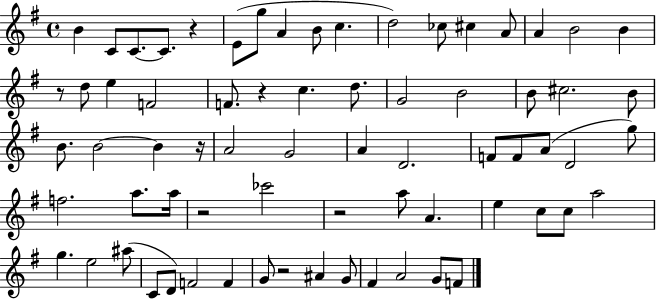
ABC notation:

X:1
T:
M:C
L:1/8
K:G
B2 C C3/2- C3/2 z2 | (E g A2 B c3 | d4) _c ^c2 A | A2 B4 B2 |
z d e2 =F4 | =F3/2 z2 c3 d3/2 | G4 B4 | B ^c6 B |
B3/2 B4- B2 z/2 | A4 G4 | A2 D6 | =F =F (A D4 g) |
=f6 a3/2 a/2 | z4 _c'4 | z4 a A3 | e2 c c a4 |
g3 e4 (^a | C D) =F4 =F2 | G z4 ^A2 G | F2 A4 G =F |]